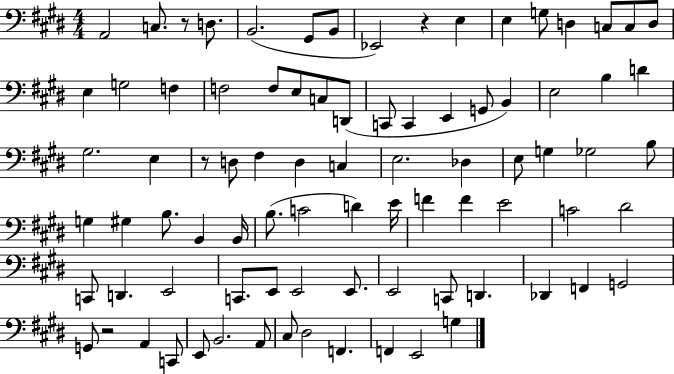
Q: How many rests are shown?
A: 4